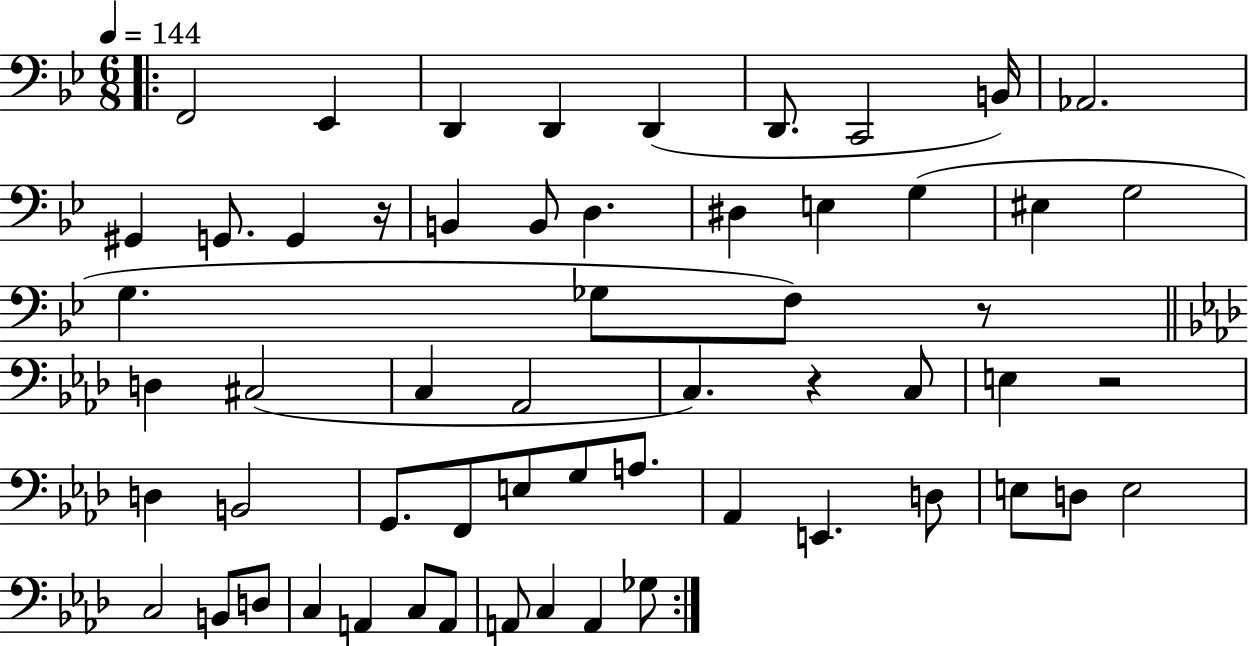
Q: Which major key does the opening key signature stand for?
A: Bb major